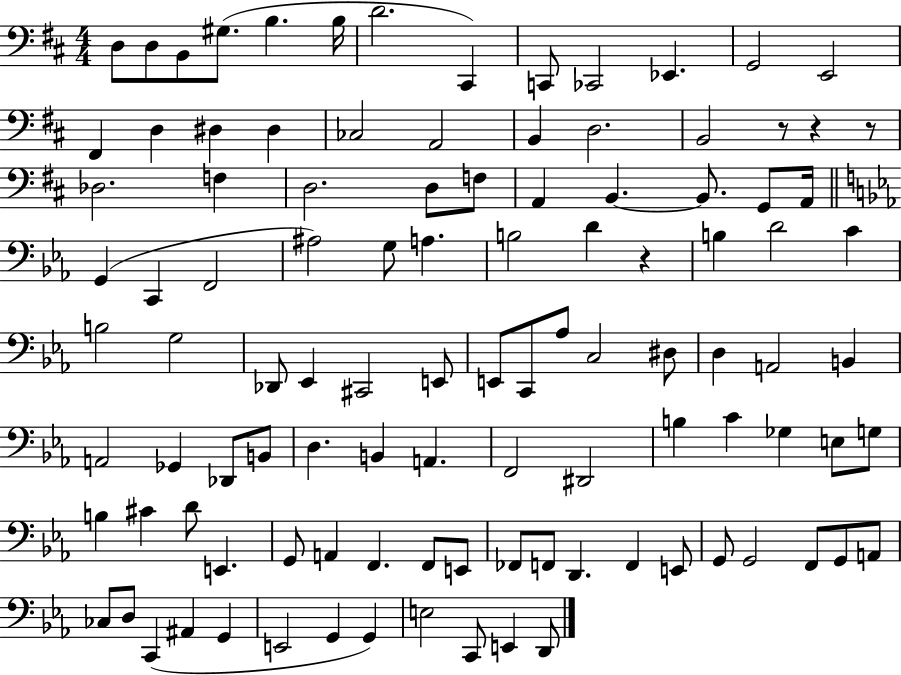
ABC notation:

X:1
T:
M:4/4
L:1/8
K:D clef=bass
D, D, B,, (^G,3/2 B,3 B,/2 | D6 C,,2) | =C,, _C,,4 _E,,3 | G,,4 E,,4 |
F,,2 D,2 ^D,2 ^D,2 | _C,4 A,,4 | B,,2 D,6 | B,,4 z z2 z |
_D,6 =F,2 | D,6 D, =F, | A,,2 B,,3- B,,3/2 G,, A,,/2 ||
K:Eb clef=bass
(G,,2 C,,2 F,,4 | ^A,4) G, =A,3 | =B,4 D2 z2 | =B,2 D4 C2 |
=B,4 G,4 | _D,, E,,2 ^C,,4 =E,, | =E,, C,, A, C,4 ^D, | D,2 =A,,4 =B,,2 |
=A,,4 _G,,2 _D,, =B,, | D,3 =B,,2 =A,,3 | F,,4 ^D,,4 | =B,2 C2 _G,2 =E, =G, |
=B,2 ^C2 D =E,,3 | G,, =A,,2 F,,3 F,, =E,, | _F,, =F,, D,,3 =F,,2 =E,, | G,, G,,4 F,, G,, =A,, |
_C, D, (=C,,2 ^A,,2 G,,2 | =E,,4 G,,2 G,,2) | =E,4 C,, =E,,2 D,, |]